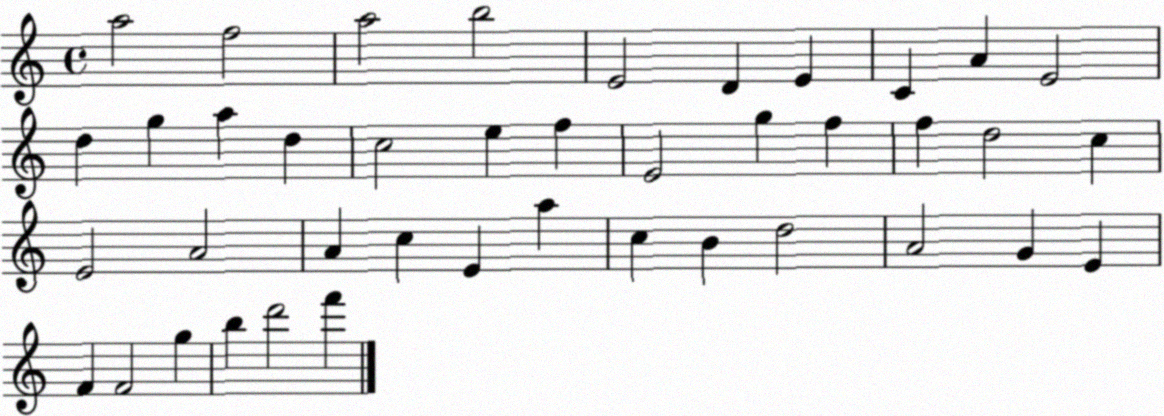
X:1
T:
M:C
L:1/8
K:C
a4 f4 | a4 b4 | E4 D2 E2 | C2 A2 E4 |
d2 g2 a2 d2 | c4 e2 f2 | E4 g2 f2 | f2 d4 c2 |
E4 A4 | A2 c2 E2 a2 | c2 B2 d4 | A4 G2 E2 |
F2 F4 g2 | b2 d'4 f'2 |]